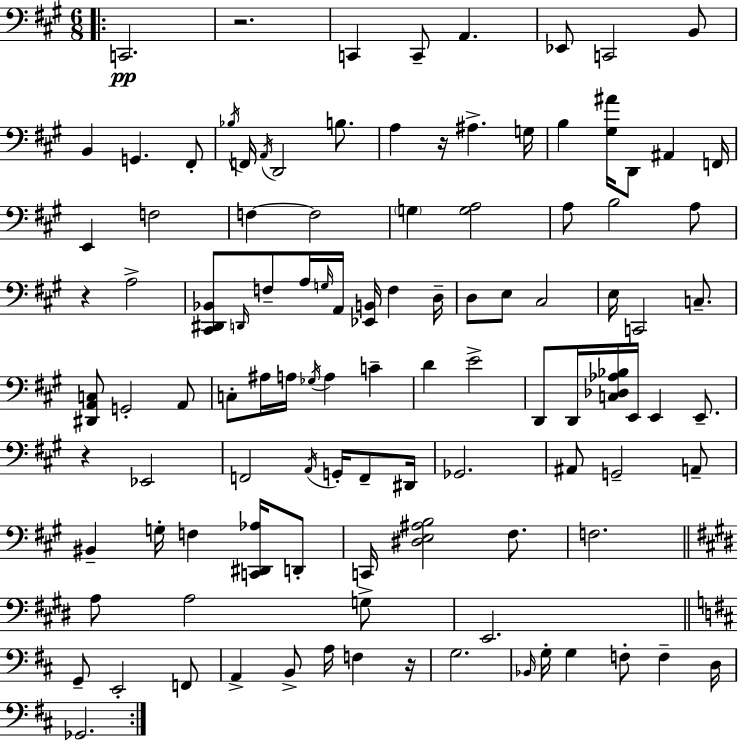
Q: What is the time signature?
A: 6/8